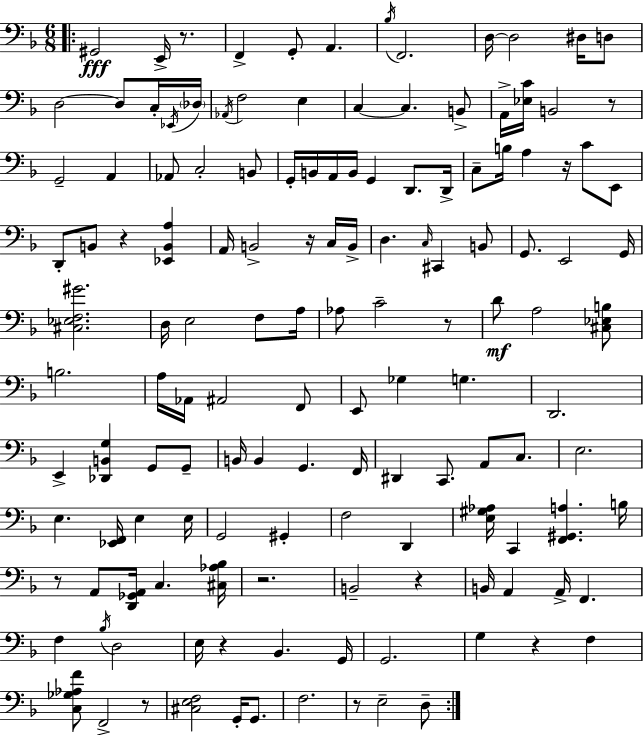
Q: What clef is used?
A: bass